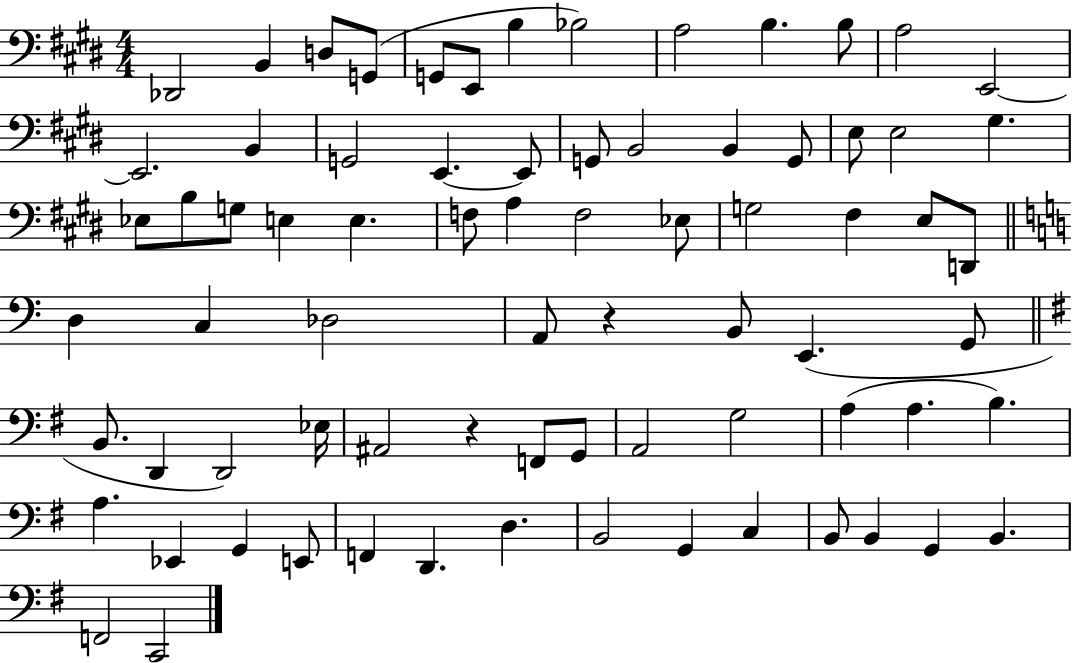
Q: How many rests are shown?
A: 2